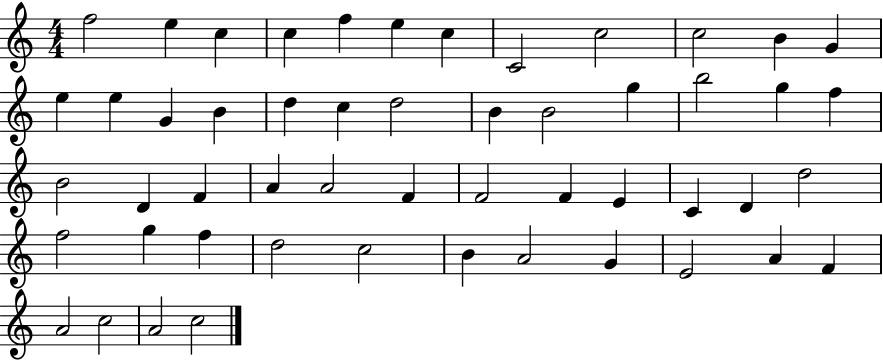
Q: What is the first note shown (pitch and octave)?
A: F5